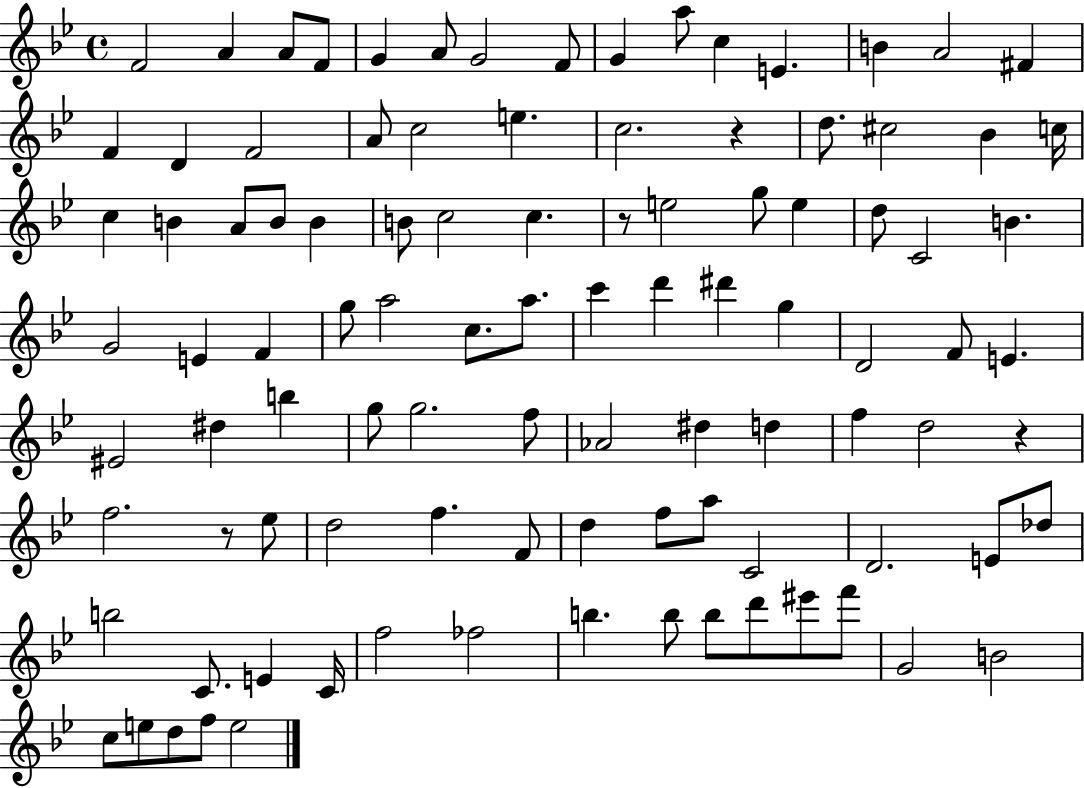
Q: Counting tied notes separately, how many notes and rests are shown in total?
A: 100